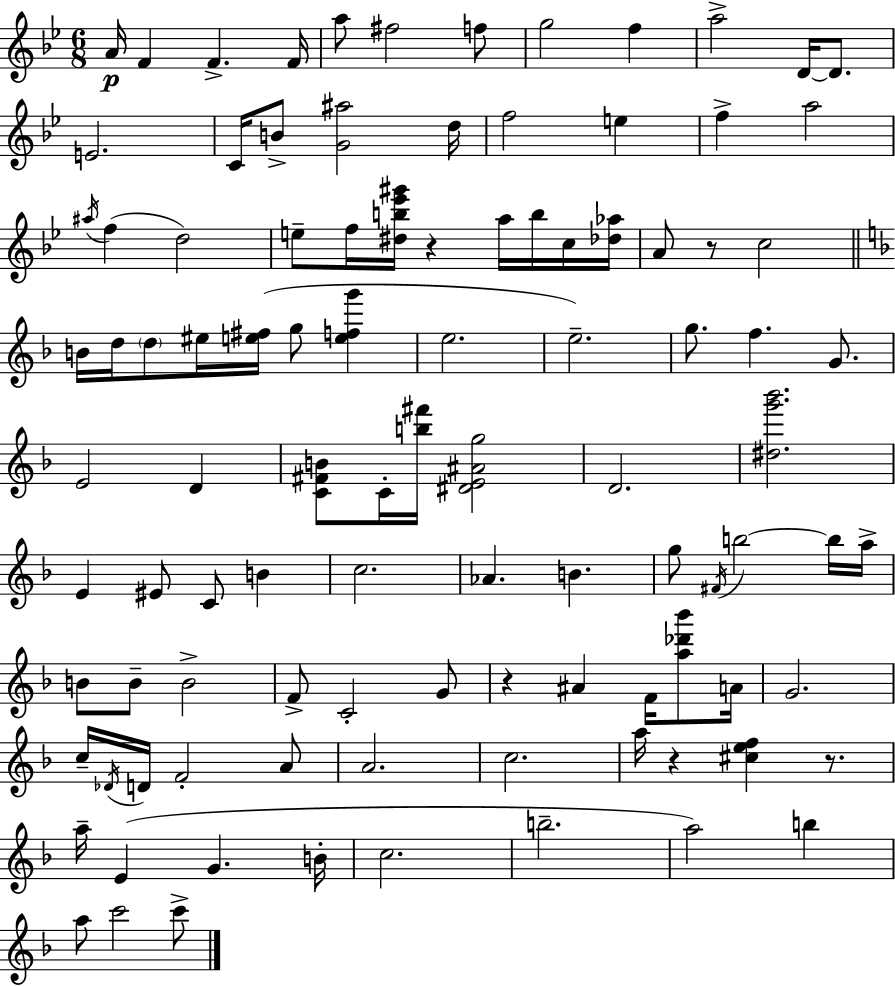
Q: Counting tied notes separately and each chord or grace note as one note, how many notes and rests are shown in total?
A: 101